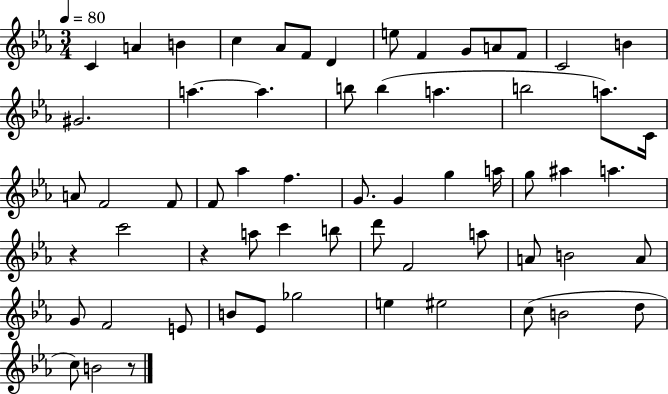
{
  \clef treble
  \numericTimeSignature
  \time 3/4
  \key ees \major
  \tempo 4 = 80
  c'4 a'4 b'4 | c''4 aes'8 f'8 d'4 | e''8 f'4 g'8 a'8 f'8 | c'2 b'4 | \break gis'2. | a''4.~ a''4. | b''8 b''4( a''4. | b''2 a''8.) c'16 | \break a'8 f'2 f'8 | f'8 aes''4 f''4. | g'8. g'4 g''4 a''16 | g''8 ais''4 a''4. | \break r4 c'''2 | r4 a''8 c'''4 b''8 | d'''8 f'2 a''8 | a'8 b'2 a'8 | \break g'8 f'2 e'8 | b'8 ees'8 ges''2 | e''4 eis''2 | c''8( b'2 d''8 | \break c''8) b'2 r8 | \bar "|."
}